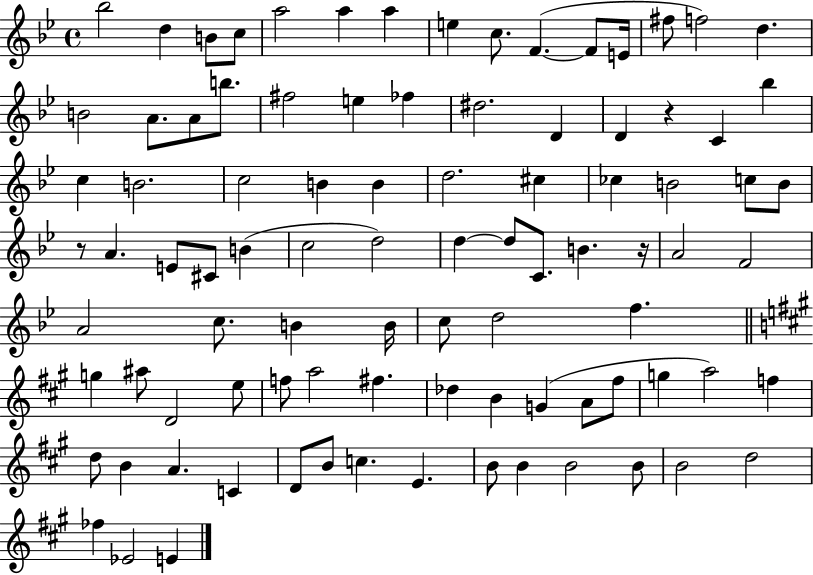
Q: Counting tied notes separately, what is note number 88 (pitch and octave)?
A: Eb4